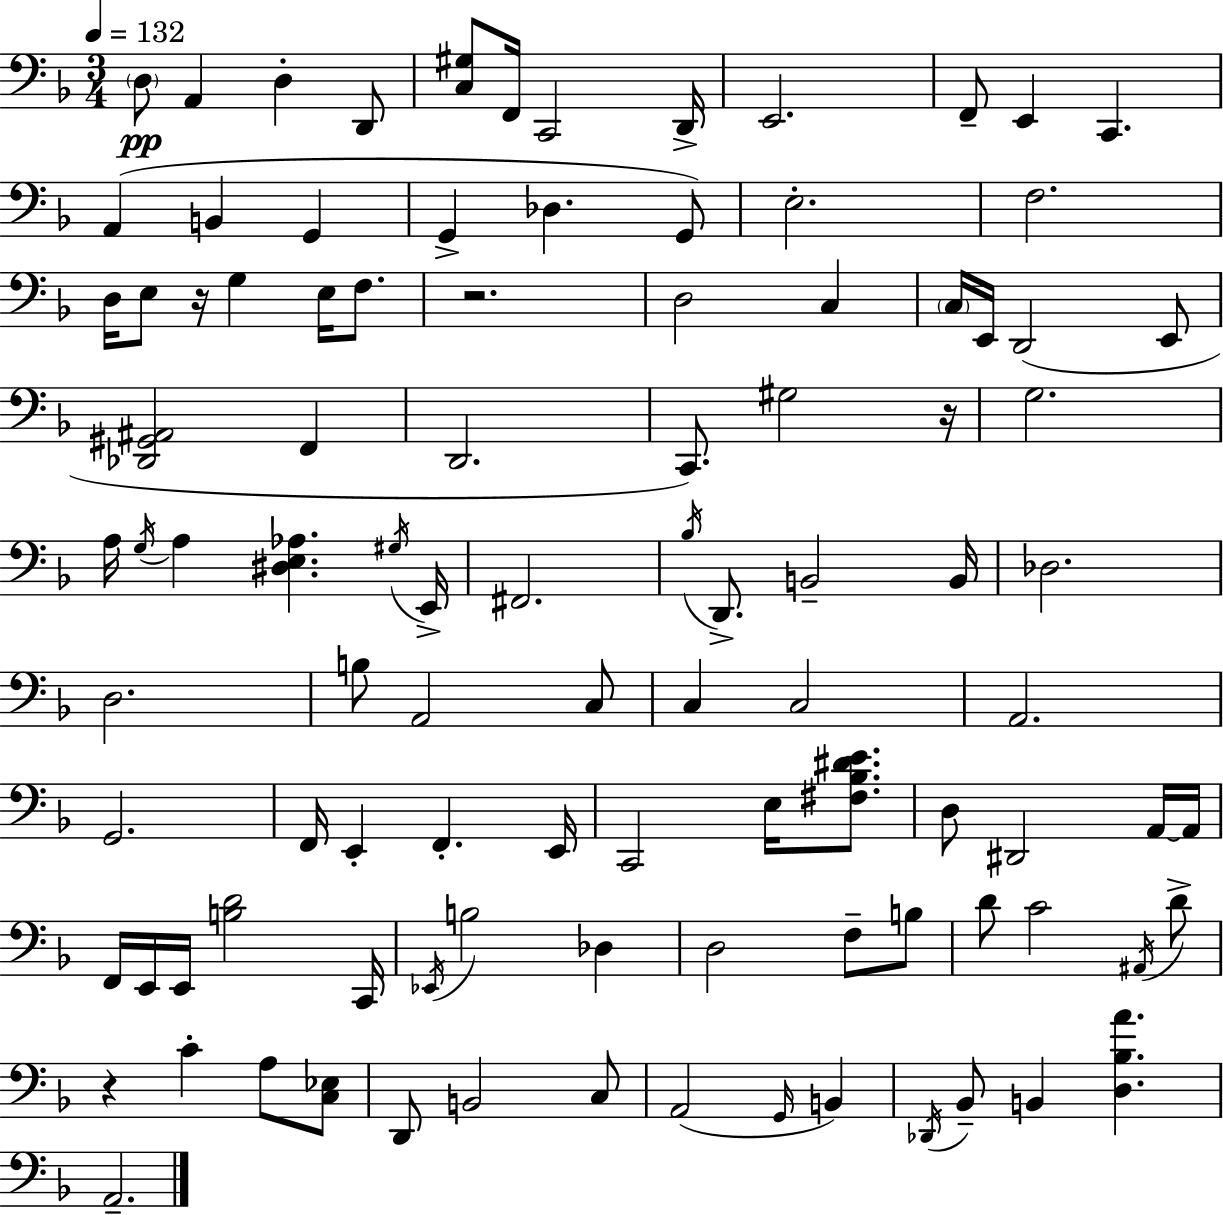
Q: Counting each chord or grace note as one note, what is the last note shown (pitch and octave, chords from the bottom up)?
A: A2